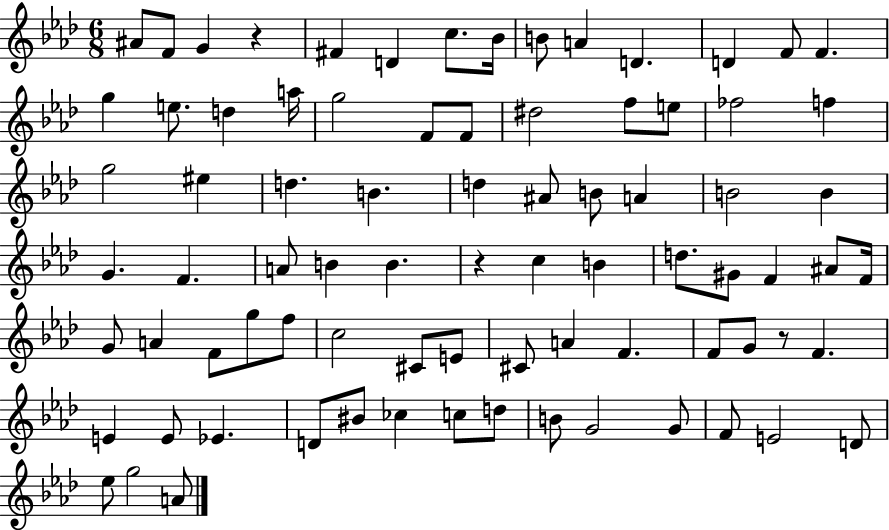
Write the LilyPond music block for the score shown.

{
  \clef treble
  \numericTimeSignature
  \time 6/8
  \key aes \major
  ais'8 f'8 g'4 r4 | fis'4 d'4 c''8. bes'16 | b'8 a'4 d'4. | d'4 f'8 f'4. | \break g''4 e''8. d''4 a''16 | g''2 f'8 f'8 | dis''2 f''8 e''8 | fes''2 f''4 | \break g''2 eis''4 | d''4. b'4. | d''4 ais'8 b'8 a'4 | b'2 b'4 | \break g'4. f'4. | a'8 b'4 b'4. | r4 c''4 b'4 | d''8. gis'8 f'4 ais'8 f'16 | \break g'8 a'4 f'8 g''8 f''8 | c''2 cis'8 e'8 | cis'8 a'4 f'4. | f'8 g'8 r8 f'4. | \break e'4 e'8 ees'4. | d'8 bis'8 ces''4 c''8 d''8 | b'8 g'2 g'8 | f'8 e'2 d'8 | \break ees''8 g''2 a'8 | \bar "|."
}